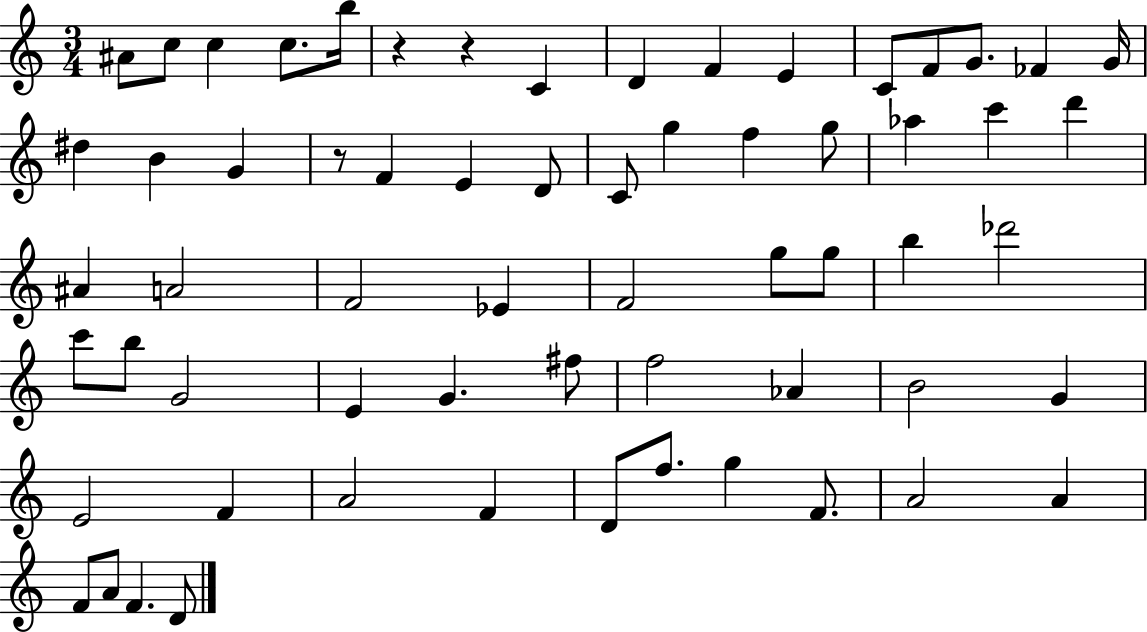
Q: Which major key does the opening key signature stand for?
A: C major